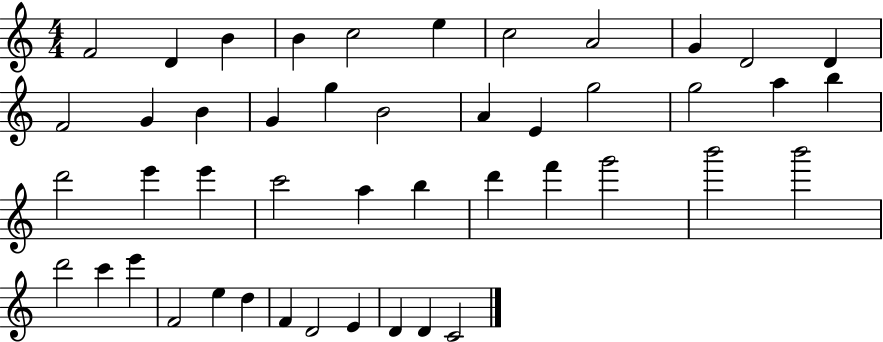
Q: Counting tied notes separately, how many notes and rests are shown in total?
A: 46